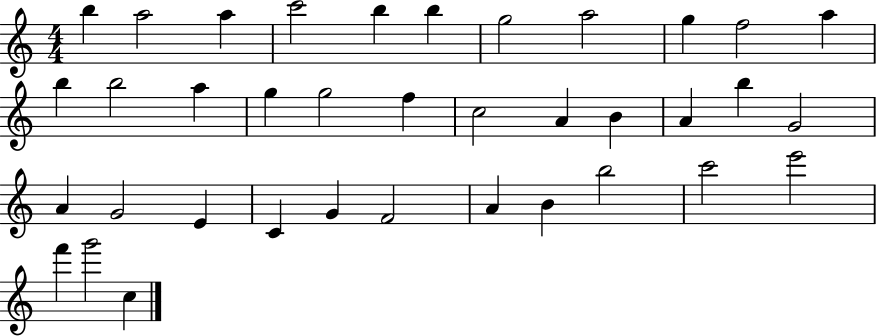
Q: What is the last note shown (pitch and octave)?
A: C5